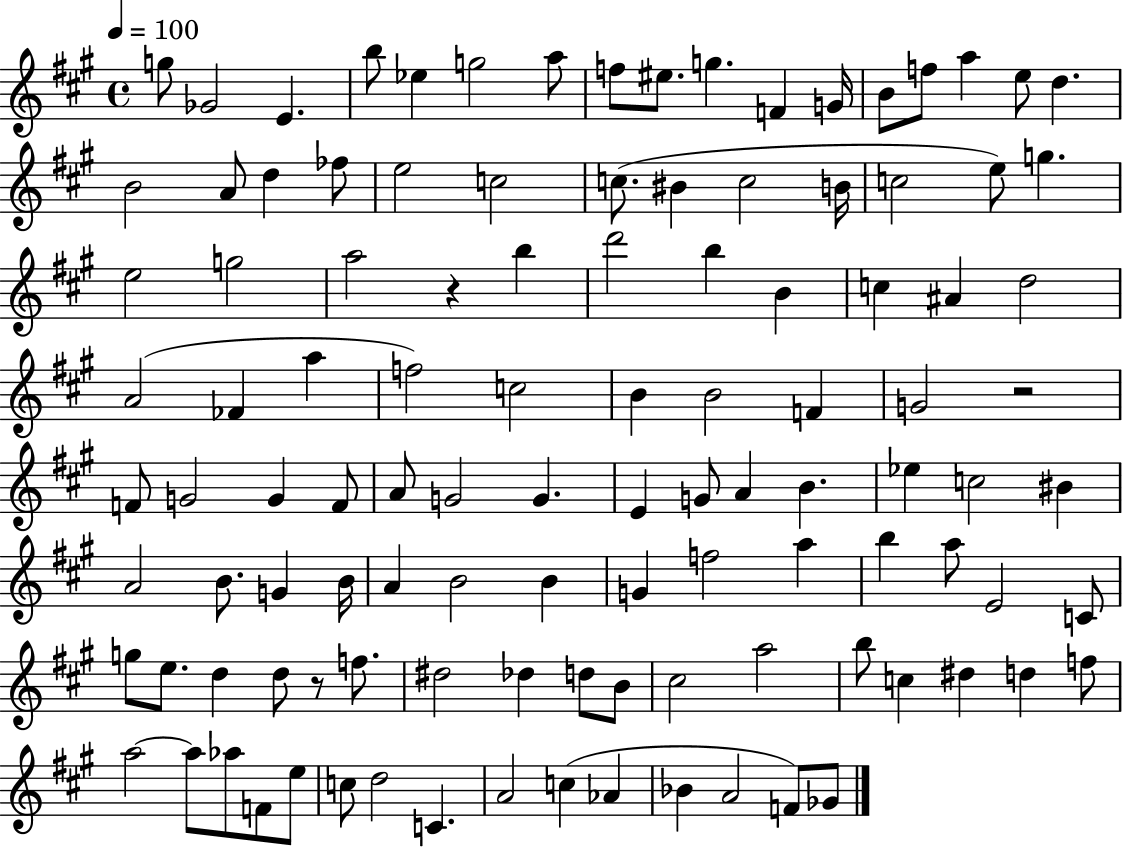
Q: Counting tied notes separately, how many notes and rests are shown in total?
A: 111